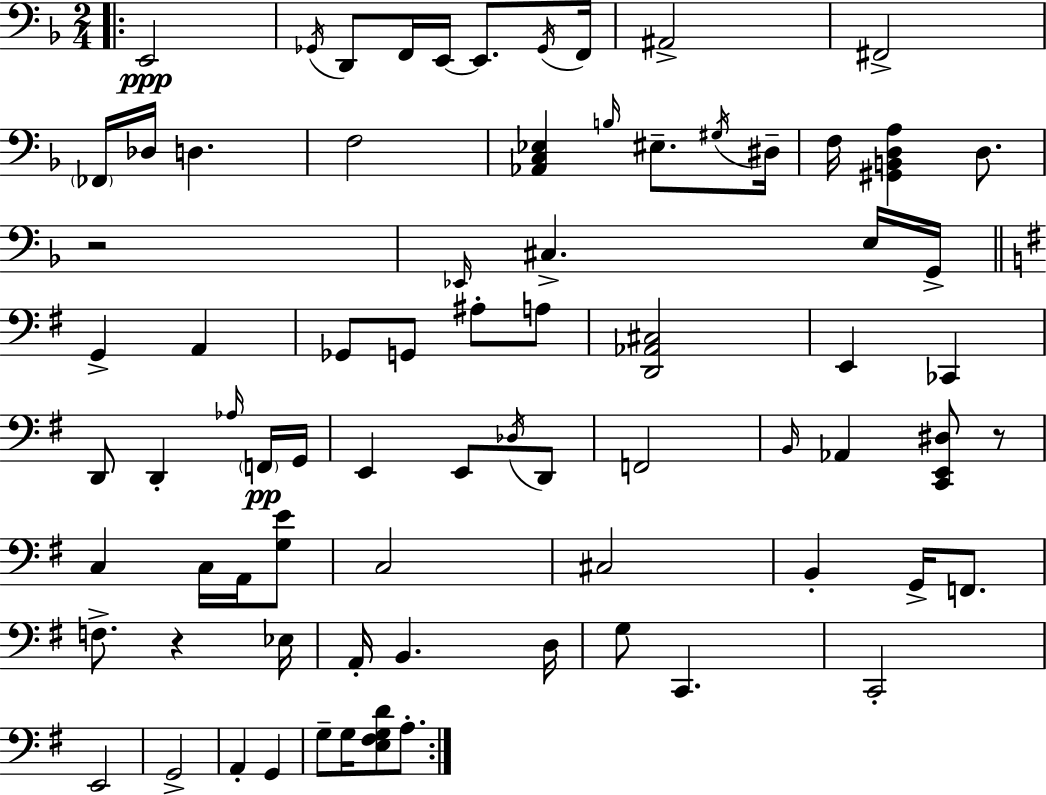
E2/h {Gb2/s} D2/e F2/s E2/s E2/e. {Gb2/s} F2/s A#2/h F#2/h Fb2/s Db3/s D3/q. F3/h [Ab2,C3,Eb3]/q {B3/s} E#3/e. {G#3/s} D#3/s F3/s [G#2,B2,D3,A3]/q D3/e. R/h {Eb2/s} C#3/q. E3/s G2/s G2/q A2/q Gb2/e G2/e A#3/e A3/e [D2,Ab2,C#3]/h E2/q Cb2/q D2/e D2/q {Ab3/s} F2/s G2/s E2/q E2/e {Db3/s} D2/e F2/h {B2/s} Ab2/q [C2,E2,D#3]/e R/e C3/q C3/s A2/s [G3,E4]/e C3/h C#3/h B2/q G2/s F2/e. F3/e. R/q Eb3/s A2/s B2/q. D3/s G3/e C2/q. C2/h E2/h G2/h A2/q G2/q G3/e G3/s [E3,F#3,G3,D4]/e A3/e.